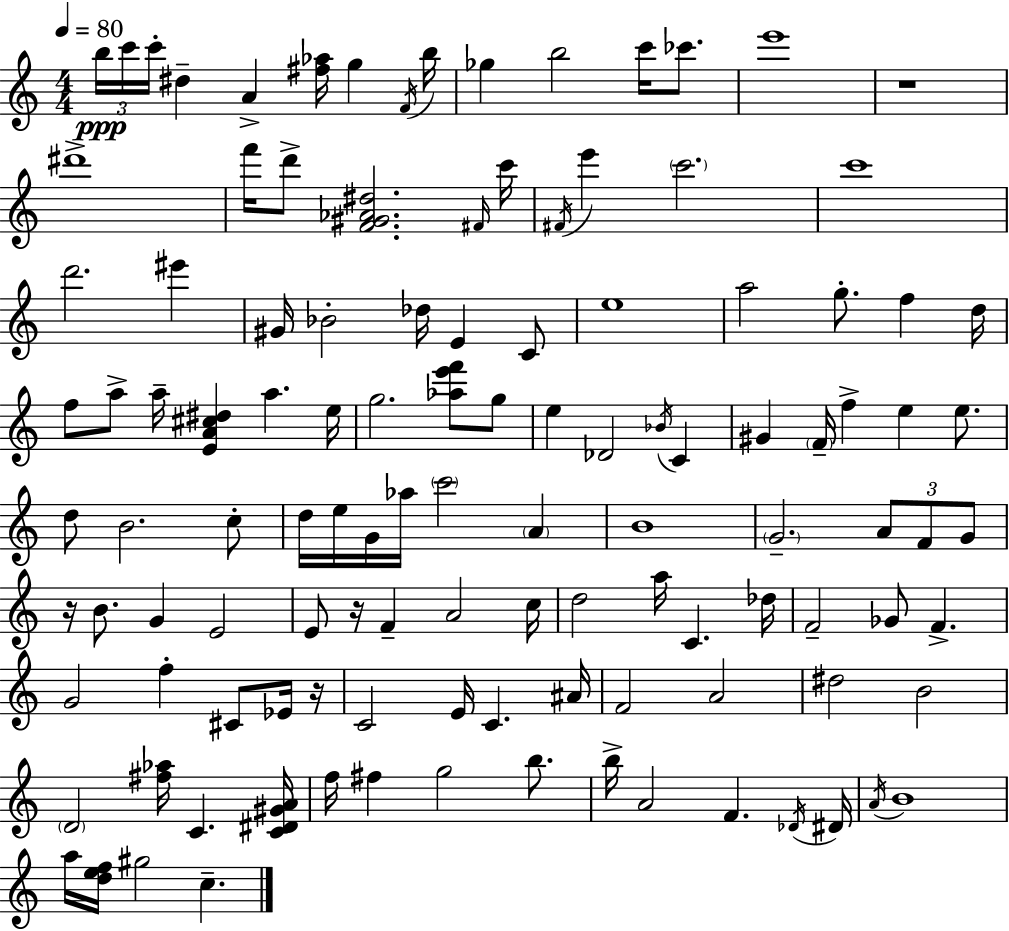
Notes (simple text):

3(B5/s C6/s C6/s) D#5/q A4/q [F#5,Ab5]/s G5/q {F4/s} B5/s Gb5/q B5/h C6/s Cb6/e. E6/w R/w D#6/w F6/s D6/e [F4,G#4,Ab4,D#5]/h. {F#4/s} C6/s {F#4/s} E6/q C6/h. C6/w D6/h. E#6/q G#4/s Bb4/h Db5/s E4/q C4/e E5/w A5/h G5/e. F5/q D5/s F5/e A5/e A5/s [E4,A4,C#5,D#5]/q A5/q. E5/s G5/h. [Ab5,E6,F6]/e G5/e E5/q Db4/h {Bb4/s} C4/q G#4/q F4/s F5/q E5/q E5/e. D5/e B4/h. C5/e D5/s E5/s G4/s Ab5/s C6/h A4/q B4/w G4/h. 3(A4/e F4/e G4/e) R/s B4/e. G4/q E4/h E4/e R/s F4/q A4/h C5/s D5/h A5/s C4/q. Db5/s F4/h Gb4/e F4/q. G4/h F5/q C#4/e Eb4/s R/s C4/h E4/s C4/q. A#4/s F4/h A4/h D#5/h B4/h D4/h [F#5,Ab5]/s C4/q. [C4,D#4,G#4,A4]/s F5/s F#5/q G5/h B5/e. B5/s A4/h F4/q. {Db4/s} D#4/s {A4/s} B4/w A5/s [D5,E5,F5]/s G#5/h C5/q.